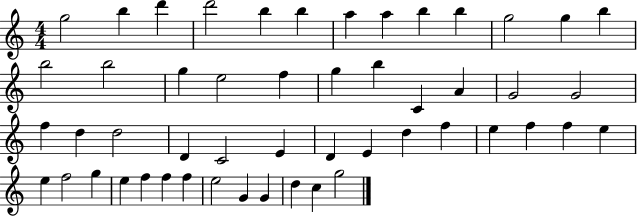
X:1
T:
M:4/4
L:1/8
K:C
g4 b2 d'2 | d'4 b2 b2 | a2 a2 b2 b2 | g4 g2 b2 |
b4 b4 | g2 e4 f2 | g2 b2 C2 A2 | G4 G4 |
f2 d2 d4 | D2 C4 E2 | D2 E2 d2 f2 | e2 f2 f2 e2 |
e2 f4 g2 | e2 f2 f2 f2 | e4 G2 G2 | d2 c2 g4 |]